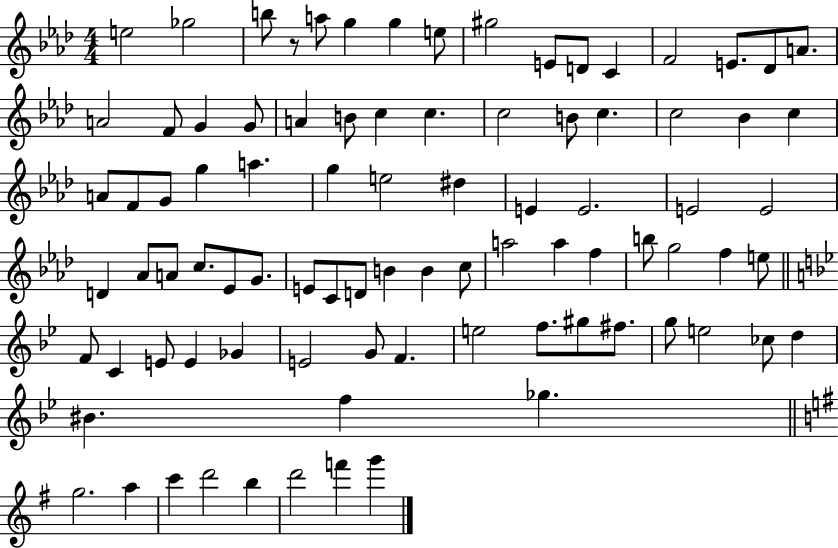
{
  \clef treble
  \numericTimeSignature
  \time 4/4
  \key aes \major
  e''2 ges''2 | b''8 r8 a''8 g''4 g''4 e''8 | gis''2 e'8 d'8 c'4 | f'2 e'8. des'8 a'8. | \break a'2 f'8 g'4 g'8 | a'4 b'8 c''4 c''4. | c''2 b'8 c''4. | c''2 bes'4 c''4 | \break a'8 f'8 g'8 g''4 a''4. | g''4 e''2 dis''4 | e'4 e'2. | e'2 e'2 | \break d'4 aes'8 a'8 c''8. ees'8 g'8. | e'8 c'8 d'8 b'4 b'4 c''8 | a''2 a''4 f''4 | b''8 g''2 f''4 e''8 | \break \bar "||" \break \key bes \major f'8 c'4 e'8 e'4 ges'4 | e'2 g'8 f'4. | e''2 f''8. gis''8 fis''8. | g''8 e''2 ces''8 d''4 | \break bis'4. f''4 ges''4. | \bar "||" \break \key e \minor g''2. a''4 | c'''4 d'''2 b''4 | d'''2 f'''4 g'''4 | \bar "|."
}